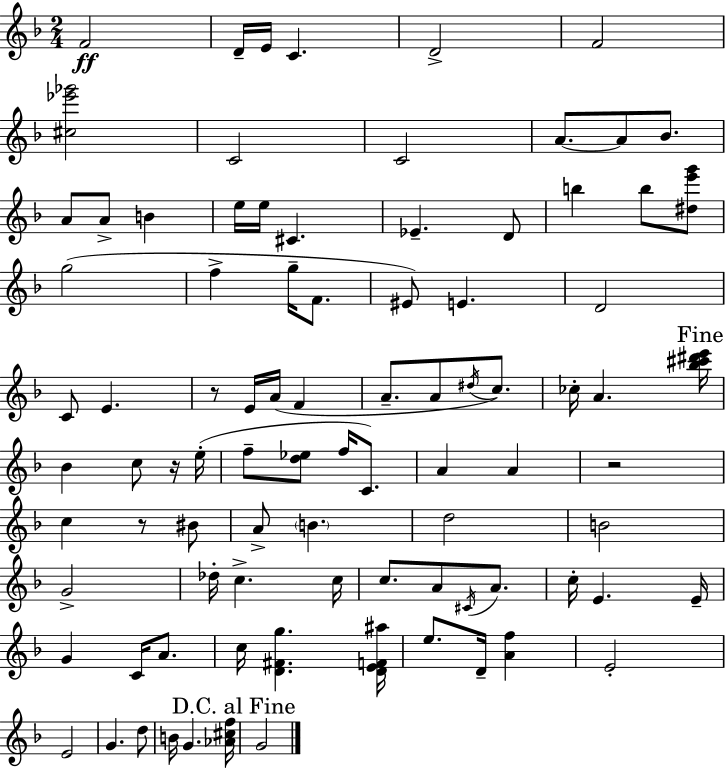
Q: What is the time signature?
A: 2/4